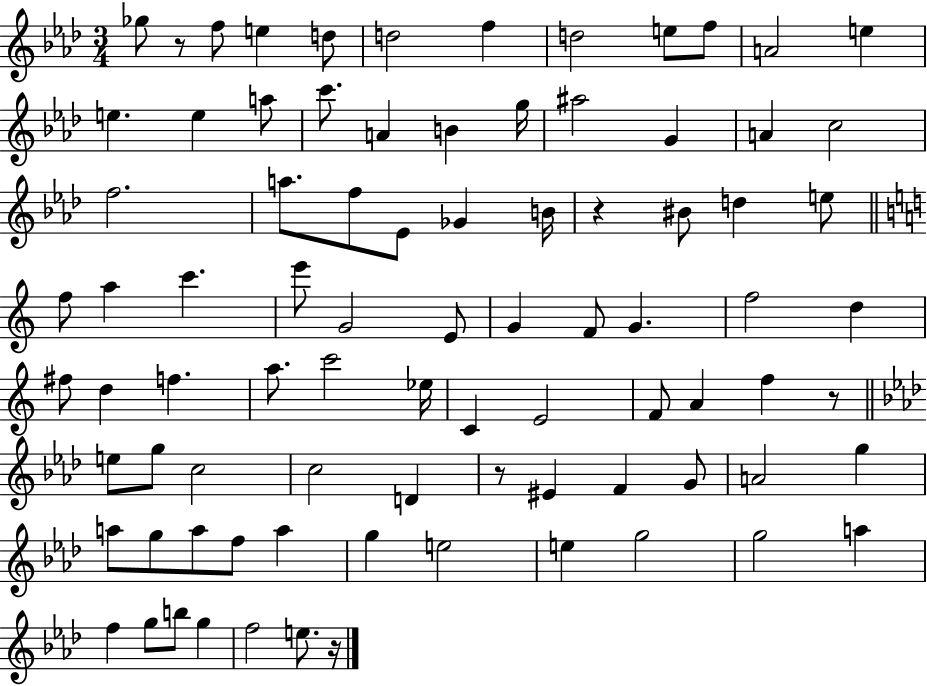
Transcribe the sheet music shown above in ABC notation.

X:1
T:
M:3/4
L:1/8
K:Ab
_g z f =e2 =d | =d4 f2 | =d4 =e f | =A4 =e2 |
=e3 =e2 =a | c'3/2 =A2 =B2 g/2 | ^a4 G2 | =A2 c4 |
f6 | =a3/2 f E _G2 =B/2 | z2 ^B =d2 =e ||
K:Am
f a2 c'3 | e' G4 E | G2 F G3 | f4 d2 |
^f d2 =f3 | a3/2 c'4 _e/2 | C2 E4 | F A2 f2 z ||
K:Ab
=e g c4 | c4 =D2 | z ^E2 F2 G | =A4 g2 |
=a g =a f =a2 | g2 =e4 | =e2 g4 | g4 =a2 |
f2 g =b g2 | f4 =e3/2 z/2 |]